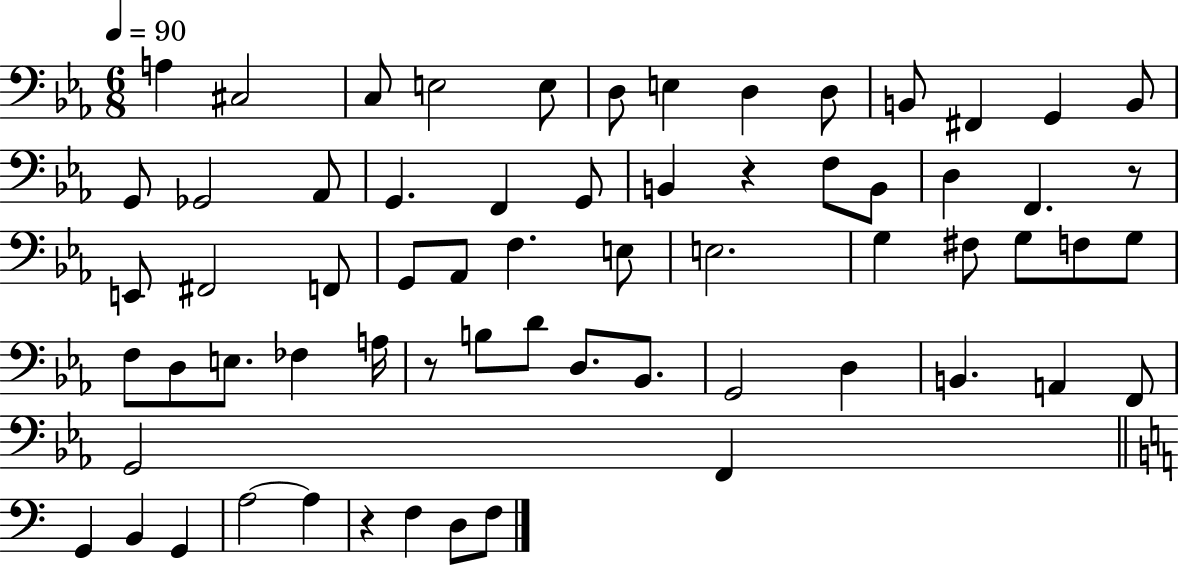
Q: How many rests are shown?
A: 4